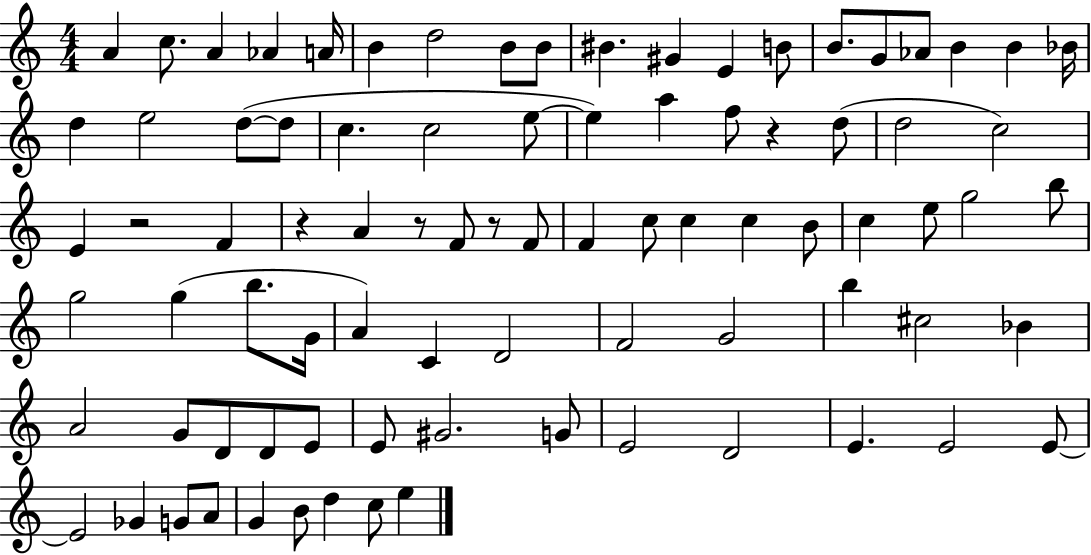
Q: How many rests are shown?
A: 5